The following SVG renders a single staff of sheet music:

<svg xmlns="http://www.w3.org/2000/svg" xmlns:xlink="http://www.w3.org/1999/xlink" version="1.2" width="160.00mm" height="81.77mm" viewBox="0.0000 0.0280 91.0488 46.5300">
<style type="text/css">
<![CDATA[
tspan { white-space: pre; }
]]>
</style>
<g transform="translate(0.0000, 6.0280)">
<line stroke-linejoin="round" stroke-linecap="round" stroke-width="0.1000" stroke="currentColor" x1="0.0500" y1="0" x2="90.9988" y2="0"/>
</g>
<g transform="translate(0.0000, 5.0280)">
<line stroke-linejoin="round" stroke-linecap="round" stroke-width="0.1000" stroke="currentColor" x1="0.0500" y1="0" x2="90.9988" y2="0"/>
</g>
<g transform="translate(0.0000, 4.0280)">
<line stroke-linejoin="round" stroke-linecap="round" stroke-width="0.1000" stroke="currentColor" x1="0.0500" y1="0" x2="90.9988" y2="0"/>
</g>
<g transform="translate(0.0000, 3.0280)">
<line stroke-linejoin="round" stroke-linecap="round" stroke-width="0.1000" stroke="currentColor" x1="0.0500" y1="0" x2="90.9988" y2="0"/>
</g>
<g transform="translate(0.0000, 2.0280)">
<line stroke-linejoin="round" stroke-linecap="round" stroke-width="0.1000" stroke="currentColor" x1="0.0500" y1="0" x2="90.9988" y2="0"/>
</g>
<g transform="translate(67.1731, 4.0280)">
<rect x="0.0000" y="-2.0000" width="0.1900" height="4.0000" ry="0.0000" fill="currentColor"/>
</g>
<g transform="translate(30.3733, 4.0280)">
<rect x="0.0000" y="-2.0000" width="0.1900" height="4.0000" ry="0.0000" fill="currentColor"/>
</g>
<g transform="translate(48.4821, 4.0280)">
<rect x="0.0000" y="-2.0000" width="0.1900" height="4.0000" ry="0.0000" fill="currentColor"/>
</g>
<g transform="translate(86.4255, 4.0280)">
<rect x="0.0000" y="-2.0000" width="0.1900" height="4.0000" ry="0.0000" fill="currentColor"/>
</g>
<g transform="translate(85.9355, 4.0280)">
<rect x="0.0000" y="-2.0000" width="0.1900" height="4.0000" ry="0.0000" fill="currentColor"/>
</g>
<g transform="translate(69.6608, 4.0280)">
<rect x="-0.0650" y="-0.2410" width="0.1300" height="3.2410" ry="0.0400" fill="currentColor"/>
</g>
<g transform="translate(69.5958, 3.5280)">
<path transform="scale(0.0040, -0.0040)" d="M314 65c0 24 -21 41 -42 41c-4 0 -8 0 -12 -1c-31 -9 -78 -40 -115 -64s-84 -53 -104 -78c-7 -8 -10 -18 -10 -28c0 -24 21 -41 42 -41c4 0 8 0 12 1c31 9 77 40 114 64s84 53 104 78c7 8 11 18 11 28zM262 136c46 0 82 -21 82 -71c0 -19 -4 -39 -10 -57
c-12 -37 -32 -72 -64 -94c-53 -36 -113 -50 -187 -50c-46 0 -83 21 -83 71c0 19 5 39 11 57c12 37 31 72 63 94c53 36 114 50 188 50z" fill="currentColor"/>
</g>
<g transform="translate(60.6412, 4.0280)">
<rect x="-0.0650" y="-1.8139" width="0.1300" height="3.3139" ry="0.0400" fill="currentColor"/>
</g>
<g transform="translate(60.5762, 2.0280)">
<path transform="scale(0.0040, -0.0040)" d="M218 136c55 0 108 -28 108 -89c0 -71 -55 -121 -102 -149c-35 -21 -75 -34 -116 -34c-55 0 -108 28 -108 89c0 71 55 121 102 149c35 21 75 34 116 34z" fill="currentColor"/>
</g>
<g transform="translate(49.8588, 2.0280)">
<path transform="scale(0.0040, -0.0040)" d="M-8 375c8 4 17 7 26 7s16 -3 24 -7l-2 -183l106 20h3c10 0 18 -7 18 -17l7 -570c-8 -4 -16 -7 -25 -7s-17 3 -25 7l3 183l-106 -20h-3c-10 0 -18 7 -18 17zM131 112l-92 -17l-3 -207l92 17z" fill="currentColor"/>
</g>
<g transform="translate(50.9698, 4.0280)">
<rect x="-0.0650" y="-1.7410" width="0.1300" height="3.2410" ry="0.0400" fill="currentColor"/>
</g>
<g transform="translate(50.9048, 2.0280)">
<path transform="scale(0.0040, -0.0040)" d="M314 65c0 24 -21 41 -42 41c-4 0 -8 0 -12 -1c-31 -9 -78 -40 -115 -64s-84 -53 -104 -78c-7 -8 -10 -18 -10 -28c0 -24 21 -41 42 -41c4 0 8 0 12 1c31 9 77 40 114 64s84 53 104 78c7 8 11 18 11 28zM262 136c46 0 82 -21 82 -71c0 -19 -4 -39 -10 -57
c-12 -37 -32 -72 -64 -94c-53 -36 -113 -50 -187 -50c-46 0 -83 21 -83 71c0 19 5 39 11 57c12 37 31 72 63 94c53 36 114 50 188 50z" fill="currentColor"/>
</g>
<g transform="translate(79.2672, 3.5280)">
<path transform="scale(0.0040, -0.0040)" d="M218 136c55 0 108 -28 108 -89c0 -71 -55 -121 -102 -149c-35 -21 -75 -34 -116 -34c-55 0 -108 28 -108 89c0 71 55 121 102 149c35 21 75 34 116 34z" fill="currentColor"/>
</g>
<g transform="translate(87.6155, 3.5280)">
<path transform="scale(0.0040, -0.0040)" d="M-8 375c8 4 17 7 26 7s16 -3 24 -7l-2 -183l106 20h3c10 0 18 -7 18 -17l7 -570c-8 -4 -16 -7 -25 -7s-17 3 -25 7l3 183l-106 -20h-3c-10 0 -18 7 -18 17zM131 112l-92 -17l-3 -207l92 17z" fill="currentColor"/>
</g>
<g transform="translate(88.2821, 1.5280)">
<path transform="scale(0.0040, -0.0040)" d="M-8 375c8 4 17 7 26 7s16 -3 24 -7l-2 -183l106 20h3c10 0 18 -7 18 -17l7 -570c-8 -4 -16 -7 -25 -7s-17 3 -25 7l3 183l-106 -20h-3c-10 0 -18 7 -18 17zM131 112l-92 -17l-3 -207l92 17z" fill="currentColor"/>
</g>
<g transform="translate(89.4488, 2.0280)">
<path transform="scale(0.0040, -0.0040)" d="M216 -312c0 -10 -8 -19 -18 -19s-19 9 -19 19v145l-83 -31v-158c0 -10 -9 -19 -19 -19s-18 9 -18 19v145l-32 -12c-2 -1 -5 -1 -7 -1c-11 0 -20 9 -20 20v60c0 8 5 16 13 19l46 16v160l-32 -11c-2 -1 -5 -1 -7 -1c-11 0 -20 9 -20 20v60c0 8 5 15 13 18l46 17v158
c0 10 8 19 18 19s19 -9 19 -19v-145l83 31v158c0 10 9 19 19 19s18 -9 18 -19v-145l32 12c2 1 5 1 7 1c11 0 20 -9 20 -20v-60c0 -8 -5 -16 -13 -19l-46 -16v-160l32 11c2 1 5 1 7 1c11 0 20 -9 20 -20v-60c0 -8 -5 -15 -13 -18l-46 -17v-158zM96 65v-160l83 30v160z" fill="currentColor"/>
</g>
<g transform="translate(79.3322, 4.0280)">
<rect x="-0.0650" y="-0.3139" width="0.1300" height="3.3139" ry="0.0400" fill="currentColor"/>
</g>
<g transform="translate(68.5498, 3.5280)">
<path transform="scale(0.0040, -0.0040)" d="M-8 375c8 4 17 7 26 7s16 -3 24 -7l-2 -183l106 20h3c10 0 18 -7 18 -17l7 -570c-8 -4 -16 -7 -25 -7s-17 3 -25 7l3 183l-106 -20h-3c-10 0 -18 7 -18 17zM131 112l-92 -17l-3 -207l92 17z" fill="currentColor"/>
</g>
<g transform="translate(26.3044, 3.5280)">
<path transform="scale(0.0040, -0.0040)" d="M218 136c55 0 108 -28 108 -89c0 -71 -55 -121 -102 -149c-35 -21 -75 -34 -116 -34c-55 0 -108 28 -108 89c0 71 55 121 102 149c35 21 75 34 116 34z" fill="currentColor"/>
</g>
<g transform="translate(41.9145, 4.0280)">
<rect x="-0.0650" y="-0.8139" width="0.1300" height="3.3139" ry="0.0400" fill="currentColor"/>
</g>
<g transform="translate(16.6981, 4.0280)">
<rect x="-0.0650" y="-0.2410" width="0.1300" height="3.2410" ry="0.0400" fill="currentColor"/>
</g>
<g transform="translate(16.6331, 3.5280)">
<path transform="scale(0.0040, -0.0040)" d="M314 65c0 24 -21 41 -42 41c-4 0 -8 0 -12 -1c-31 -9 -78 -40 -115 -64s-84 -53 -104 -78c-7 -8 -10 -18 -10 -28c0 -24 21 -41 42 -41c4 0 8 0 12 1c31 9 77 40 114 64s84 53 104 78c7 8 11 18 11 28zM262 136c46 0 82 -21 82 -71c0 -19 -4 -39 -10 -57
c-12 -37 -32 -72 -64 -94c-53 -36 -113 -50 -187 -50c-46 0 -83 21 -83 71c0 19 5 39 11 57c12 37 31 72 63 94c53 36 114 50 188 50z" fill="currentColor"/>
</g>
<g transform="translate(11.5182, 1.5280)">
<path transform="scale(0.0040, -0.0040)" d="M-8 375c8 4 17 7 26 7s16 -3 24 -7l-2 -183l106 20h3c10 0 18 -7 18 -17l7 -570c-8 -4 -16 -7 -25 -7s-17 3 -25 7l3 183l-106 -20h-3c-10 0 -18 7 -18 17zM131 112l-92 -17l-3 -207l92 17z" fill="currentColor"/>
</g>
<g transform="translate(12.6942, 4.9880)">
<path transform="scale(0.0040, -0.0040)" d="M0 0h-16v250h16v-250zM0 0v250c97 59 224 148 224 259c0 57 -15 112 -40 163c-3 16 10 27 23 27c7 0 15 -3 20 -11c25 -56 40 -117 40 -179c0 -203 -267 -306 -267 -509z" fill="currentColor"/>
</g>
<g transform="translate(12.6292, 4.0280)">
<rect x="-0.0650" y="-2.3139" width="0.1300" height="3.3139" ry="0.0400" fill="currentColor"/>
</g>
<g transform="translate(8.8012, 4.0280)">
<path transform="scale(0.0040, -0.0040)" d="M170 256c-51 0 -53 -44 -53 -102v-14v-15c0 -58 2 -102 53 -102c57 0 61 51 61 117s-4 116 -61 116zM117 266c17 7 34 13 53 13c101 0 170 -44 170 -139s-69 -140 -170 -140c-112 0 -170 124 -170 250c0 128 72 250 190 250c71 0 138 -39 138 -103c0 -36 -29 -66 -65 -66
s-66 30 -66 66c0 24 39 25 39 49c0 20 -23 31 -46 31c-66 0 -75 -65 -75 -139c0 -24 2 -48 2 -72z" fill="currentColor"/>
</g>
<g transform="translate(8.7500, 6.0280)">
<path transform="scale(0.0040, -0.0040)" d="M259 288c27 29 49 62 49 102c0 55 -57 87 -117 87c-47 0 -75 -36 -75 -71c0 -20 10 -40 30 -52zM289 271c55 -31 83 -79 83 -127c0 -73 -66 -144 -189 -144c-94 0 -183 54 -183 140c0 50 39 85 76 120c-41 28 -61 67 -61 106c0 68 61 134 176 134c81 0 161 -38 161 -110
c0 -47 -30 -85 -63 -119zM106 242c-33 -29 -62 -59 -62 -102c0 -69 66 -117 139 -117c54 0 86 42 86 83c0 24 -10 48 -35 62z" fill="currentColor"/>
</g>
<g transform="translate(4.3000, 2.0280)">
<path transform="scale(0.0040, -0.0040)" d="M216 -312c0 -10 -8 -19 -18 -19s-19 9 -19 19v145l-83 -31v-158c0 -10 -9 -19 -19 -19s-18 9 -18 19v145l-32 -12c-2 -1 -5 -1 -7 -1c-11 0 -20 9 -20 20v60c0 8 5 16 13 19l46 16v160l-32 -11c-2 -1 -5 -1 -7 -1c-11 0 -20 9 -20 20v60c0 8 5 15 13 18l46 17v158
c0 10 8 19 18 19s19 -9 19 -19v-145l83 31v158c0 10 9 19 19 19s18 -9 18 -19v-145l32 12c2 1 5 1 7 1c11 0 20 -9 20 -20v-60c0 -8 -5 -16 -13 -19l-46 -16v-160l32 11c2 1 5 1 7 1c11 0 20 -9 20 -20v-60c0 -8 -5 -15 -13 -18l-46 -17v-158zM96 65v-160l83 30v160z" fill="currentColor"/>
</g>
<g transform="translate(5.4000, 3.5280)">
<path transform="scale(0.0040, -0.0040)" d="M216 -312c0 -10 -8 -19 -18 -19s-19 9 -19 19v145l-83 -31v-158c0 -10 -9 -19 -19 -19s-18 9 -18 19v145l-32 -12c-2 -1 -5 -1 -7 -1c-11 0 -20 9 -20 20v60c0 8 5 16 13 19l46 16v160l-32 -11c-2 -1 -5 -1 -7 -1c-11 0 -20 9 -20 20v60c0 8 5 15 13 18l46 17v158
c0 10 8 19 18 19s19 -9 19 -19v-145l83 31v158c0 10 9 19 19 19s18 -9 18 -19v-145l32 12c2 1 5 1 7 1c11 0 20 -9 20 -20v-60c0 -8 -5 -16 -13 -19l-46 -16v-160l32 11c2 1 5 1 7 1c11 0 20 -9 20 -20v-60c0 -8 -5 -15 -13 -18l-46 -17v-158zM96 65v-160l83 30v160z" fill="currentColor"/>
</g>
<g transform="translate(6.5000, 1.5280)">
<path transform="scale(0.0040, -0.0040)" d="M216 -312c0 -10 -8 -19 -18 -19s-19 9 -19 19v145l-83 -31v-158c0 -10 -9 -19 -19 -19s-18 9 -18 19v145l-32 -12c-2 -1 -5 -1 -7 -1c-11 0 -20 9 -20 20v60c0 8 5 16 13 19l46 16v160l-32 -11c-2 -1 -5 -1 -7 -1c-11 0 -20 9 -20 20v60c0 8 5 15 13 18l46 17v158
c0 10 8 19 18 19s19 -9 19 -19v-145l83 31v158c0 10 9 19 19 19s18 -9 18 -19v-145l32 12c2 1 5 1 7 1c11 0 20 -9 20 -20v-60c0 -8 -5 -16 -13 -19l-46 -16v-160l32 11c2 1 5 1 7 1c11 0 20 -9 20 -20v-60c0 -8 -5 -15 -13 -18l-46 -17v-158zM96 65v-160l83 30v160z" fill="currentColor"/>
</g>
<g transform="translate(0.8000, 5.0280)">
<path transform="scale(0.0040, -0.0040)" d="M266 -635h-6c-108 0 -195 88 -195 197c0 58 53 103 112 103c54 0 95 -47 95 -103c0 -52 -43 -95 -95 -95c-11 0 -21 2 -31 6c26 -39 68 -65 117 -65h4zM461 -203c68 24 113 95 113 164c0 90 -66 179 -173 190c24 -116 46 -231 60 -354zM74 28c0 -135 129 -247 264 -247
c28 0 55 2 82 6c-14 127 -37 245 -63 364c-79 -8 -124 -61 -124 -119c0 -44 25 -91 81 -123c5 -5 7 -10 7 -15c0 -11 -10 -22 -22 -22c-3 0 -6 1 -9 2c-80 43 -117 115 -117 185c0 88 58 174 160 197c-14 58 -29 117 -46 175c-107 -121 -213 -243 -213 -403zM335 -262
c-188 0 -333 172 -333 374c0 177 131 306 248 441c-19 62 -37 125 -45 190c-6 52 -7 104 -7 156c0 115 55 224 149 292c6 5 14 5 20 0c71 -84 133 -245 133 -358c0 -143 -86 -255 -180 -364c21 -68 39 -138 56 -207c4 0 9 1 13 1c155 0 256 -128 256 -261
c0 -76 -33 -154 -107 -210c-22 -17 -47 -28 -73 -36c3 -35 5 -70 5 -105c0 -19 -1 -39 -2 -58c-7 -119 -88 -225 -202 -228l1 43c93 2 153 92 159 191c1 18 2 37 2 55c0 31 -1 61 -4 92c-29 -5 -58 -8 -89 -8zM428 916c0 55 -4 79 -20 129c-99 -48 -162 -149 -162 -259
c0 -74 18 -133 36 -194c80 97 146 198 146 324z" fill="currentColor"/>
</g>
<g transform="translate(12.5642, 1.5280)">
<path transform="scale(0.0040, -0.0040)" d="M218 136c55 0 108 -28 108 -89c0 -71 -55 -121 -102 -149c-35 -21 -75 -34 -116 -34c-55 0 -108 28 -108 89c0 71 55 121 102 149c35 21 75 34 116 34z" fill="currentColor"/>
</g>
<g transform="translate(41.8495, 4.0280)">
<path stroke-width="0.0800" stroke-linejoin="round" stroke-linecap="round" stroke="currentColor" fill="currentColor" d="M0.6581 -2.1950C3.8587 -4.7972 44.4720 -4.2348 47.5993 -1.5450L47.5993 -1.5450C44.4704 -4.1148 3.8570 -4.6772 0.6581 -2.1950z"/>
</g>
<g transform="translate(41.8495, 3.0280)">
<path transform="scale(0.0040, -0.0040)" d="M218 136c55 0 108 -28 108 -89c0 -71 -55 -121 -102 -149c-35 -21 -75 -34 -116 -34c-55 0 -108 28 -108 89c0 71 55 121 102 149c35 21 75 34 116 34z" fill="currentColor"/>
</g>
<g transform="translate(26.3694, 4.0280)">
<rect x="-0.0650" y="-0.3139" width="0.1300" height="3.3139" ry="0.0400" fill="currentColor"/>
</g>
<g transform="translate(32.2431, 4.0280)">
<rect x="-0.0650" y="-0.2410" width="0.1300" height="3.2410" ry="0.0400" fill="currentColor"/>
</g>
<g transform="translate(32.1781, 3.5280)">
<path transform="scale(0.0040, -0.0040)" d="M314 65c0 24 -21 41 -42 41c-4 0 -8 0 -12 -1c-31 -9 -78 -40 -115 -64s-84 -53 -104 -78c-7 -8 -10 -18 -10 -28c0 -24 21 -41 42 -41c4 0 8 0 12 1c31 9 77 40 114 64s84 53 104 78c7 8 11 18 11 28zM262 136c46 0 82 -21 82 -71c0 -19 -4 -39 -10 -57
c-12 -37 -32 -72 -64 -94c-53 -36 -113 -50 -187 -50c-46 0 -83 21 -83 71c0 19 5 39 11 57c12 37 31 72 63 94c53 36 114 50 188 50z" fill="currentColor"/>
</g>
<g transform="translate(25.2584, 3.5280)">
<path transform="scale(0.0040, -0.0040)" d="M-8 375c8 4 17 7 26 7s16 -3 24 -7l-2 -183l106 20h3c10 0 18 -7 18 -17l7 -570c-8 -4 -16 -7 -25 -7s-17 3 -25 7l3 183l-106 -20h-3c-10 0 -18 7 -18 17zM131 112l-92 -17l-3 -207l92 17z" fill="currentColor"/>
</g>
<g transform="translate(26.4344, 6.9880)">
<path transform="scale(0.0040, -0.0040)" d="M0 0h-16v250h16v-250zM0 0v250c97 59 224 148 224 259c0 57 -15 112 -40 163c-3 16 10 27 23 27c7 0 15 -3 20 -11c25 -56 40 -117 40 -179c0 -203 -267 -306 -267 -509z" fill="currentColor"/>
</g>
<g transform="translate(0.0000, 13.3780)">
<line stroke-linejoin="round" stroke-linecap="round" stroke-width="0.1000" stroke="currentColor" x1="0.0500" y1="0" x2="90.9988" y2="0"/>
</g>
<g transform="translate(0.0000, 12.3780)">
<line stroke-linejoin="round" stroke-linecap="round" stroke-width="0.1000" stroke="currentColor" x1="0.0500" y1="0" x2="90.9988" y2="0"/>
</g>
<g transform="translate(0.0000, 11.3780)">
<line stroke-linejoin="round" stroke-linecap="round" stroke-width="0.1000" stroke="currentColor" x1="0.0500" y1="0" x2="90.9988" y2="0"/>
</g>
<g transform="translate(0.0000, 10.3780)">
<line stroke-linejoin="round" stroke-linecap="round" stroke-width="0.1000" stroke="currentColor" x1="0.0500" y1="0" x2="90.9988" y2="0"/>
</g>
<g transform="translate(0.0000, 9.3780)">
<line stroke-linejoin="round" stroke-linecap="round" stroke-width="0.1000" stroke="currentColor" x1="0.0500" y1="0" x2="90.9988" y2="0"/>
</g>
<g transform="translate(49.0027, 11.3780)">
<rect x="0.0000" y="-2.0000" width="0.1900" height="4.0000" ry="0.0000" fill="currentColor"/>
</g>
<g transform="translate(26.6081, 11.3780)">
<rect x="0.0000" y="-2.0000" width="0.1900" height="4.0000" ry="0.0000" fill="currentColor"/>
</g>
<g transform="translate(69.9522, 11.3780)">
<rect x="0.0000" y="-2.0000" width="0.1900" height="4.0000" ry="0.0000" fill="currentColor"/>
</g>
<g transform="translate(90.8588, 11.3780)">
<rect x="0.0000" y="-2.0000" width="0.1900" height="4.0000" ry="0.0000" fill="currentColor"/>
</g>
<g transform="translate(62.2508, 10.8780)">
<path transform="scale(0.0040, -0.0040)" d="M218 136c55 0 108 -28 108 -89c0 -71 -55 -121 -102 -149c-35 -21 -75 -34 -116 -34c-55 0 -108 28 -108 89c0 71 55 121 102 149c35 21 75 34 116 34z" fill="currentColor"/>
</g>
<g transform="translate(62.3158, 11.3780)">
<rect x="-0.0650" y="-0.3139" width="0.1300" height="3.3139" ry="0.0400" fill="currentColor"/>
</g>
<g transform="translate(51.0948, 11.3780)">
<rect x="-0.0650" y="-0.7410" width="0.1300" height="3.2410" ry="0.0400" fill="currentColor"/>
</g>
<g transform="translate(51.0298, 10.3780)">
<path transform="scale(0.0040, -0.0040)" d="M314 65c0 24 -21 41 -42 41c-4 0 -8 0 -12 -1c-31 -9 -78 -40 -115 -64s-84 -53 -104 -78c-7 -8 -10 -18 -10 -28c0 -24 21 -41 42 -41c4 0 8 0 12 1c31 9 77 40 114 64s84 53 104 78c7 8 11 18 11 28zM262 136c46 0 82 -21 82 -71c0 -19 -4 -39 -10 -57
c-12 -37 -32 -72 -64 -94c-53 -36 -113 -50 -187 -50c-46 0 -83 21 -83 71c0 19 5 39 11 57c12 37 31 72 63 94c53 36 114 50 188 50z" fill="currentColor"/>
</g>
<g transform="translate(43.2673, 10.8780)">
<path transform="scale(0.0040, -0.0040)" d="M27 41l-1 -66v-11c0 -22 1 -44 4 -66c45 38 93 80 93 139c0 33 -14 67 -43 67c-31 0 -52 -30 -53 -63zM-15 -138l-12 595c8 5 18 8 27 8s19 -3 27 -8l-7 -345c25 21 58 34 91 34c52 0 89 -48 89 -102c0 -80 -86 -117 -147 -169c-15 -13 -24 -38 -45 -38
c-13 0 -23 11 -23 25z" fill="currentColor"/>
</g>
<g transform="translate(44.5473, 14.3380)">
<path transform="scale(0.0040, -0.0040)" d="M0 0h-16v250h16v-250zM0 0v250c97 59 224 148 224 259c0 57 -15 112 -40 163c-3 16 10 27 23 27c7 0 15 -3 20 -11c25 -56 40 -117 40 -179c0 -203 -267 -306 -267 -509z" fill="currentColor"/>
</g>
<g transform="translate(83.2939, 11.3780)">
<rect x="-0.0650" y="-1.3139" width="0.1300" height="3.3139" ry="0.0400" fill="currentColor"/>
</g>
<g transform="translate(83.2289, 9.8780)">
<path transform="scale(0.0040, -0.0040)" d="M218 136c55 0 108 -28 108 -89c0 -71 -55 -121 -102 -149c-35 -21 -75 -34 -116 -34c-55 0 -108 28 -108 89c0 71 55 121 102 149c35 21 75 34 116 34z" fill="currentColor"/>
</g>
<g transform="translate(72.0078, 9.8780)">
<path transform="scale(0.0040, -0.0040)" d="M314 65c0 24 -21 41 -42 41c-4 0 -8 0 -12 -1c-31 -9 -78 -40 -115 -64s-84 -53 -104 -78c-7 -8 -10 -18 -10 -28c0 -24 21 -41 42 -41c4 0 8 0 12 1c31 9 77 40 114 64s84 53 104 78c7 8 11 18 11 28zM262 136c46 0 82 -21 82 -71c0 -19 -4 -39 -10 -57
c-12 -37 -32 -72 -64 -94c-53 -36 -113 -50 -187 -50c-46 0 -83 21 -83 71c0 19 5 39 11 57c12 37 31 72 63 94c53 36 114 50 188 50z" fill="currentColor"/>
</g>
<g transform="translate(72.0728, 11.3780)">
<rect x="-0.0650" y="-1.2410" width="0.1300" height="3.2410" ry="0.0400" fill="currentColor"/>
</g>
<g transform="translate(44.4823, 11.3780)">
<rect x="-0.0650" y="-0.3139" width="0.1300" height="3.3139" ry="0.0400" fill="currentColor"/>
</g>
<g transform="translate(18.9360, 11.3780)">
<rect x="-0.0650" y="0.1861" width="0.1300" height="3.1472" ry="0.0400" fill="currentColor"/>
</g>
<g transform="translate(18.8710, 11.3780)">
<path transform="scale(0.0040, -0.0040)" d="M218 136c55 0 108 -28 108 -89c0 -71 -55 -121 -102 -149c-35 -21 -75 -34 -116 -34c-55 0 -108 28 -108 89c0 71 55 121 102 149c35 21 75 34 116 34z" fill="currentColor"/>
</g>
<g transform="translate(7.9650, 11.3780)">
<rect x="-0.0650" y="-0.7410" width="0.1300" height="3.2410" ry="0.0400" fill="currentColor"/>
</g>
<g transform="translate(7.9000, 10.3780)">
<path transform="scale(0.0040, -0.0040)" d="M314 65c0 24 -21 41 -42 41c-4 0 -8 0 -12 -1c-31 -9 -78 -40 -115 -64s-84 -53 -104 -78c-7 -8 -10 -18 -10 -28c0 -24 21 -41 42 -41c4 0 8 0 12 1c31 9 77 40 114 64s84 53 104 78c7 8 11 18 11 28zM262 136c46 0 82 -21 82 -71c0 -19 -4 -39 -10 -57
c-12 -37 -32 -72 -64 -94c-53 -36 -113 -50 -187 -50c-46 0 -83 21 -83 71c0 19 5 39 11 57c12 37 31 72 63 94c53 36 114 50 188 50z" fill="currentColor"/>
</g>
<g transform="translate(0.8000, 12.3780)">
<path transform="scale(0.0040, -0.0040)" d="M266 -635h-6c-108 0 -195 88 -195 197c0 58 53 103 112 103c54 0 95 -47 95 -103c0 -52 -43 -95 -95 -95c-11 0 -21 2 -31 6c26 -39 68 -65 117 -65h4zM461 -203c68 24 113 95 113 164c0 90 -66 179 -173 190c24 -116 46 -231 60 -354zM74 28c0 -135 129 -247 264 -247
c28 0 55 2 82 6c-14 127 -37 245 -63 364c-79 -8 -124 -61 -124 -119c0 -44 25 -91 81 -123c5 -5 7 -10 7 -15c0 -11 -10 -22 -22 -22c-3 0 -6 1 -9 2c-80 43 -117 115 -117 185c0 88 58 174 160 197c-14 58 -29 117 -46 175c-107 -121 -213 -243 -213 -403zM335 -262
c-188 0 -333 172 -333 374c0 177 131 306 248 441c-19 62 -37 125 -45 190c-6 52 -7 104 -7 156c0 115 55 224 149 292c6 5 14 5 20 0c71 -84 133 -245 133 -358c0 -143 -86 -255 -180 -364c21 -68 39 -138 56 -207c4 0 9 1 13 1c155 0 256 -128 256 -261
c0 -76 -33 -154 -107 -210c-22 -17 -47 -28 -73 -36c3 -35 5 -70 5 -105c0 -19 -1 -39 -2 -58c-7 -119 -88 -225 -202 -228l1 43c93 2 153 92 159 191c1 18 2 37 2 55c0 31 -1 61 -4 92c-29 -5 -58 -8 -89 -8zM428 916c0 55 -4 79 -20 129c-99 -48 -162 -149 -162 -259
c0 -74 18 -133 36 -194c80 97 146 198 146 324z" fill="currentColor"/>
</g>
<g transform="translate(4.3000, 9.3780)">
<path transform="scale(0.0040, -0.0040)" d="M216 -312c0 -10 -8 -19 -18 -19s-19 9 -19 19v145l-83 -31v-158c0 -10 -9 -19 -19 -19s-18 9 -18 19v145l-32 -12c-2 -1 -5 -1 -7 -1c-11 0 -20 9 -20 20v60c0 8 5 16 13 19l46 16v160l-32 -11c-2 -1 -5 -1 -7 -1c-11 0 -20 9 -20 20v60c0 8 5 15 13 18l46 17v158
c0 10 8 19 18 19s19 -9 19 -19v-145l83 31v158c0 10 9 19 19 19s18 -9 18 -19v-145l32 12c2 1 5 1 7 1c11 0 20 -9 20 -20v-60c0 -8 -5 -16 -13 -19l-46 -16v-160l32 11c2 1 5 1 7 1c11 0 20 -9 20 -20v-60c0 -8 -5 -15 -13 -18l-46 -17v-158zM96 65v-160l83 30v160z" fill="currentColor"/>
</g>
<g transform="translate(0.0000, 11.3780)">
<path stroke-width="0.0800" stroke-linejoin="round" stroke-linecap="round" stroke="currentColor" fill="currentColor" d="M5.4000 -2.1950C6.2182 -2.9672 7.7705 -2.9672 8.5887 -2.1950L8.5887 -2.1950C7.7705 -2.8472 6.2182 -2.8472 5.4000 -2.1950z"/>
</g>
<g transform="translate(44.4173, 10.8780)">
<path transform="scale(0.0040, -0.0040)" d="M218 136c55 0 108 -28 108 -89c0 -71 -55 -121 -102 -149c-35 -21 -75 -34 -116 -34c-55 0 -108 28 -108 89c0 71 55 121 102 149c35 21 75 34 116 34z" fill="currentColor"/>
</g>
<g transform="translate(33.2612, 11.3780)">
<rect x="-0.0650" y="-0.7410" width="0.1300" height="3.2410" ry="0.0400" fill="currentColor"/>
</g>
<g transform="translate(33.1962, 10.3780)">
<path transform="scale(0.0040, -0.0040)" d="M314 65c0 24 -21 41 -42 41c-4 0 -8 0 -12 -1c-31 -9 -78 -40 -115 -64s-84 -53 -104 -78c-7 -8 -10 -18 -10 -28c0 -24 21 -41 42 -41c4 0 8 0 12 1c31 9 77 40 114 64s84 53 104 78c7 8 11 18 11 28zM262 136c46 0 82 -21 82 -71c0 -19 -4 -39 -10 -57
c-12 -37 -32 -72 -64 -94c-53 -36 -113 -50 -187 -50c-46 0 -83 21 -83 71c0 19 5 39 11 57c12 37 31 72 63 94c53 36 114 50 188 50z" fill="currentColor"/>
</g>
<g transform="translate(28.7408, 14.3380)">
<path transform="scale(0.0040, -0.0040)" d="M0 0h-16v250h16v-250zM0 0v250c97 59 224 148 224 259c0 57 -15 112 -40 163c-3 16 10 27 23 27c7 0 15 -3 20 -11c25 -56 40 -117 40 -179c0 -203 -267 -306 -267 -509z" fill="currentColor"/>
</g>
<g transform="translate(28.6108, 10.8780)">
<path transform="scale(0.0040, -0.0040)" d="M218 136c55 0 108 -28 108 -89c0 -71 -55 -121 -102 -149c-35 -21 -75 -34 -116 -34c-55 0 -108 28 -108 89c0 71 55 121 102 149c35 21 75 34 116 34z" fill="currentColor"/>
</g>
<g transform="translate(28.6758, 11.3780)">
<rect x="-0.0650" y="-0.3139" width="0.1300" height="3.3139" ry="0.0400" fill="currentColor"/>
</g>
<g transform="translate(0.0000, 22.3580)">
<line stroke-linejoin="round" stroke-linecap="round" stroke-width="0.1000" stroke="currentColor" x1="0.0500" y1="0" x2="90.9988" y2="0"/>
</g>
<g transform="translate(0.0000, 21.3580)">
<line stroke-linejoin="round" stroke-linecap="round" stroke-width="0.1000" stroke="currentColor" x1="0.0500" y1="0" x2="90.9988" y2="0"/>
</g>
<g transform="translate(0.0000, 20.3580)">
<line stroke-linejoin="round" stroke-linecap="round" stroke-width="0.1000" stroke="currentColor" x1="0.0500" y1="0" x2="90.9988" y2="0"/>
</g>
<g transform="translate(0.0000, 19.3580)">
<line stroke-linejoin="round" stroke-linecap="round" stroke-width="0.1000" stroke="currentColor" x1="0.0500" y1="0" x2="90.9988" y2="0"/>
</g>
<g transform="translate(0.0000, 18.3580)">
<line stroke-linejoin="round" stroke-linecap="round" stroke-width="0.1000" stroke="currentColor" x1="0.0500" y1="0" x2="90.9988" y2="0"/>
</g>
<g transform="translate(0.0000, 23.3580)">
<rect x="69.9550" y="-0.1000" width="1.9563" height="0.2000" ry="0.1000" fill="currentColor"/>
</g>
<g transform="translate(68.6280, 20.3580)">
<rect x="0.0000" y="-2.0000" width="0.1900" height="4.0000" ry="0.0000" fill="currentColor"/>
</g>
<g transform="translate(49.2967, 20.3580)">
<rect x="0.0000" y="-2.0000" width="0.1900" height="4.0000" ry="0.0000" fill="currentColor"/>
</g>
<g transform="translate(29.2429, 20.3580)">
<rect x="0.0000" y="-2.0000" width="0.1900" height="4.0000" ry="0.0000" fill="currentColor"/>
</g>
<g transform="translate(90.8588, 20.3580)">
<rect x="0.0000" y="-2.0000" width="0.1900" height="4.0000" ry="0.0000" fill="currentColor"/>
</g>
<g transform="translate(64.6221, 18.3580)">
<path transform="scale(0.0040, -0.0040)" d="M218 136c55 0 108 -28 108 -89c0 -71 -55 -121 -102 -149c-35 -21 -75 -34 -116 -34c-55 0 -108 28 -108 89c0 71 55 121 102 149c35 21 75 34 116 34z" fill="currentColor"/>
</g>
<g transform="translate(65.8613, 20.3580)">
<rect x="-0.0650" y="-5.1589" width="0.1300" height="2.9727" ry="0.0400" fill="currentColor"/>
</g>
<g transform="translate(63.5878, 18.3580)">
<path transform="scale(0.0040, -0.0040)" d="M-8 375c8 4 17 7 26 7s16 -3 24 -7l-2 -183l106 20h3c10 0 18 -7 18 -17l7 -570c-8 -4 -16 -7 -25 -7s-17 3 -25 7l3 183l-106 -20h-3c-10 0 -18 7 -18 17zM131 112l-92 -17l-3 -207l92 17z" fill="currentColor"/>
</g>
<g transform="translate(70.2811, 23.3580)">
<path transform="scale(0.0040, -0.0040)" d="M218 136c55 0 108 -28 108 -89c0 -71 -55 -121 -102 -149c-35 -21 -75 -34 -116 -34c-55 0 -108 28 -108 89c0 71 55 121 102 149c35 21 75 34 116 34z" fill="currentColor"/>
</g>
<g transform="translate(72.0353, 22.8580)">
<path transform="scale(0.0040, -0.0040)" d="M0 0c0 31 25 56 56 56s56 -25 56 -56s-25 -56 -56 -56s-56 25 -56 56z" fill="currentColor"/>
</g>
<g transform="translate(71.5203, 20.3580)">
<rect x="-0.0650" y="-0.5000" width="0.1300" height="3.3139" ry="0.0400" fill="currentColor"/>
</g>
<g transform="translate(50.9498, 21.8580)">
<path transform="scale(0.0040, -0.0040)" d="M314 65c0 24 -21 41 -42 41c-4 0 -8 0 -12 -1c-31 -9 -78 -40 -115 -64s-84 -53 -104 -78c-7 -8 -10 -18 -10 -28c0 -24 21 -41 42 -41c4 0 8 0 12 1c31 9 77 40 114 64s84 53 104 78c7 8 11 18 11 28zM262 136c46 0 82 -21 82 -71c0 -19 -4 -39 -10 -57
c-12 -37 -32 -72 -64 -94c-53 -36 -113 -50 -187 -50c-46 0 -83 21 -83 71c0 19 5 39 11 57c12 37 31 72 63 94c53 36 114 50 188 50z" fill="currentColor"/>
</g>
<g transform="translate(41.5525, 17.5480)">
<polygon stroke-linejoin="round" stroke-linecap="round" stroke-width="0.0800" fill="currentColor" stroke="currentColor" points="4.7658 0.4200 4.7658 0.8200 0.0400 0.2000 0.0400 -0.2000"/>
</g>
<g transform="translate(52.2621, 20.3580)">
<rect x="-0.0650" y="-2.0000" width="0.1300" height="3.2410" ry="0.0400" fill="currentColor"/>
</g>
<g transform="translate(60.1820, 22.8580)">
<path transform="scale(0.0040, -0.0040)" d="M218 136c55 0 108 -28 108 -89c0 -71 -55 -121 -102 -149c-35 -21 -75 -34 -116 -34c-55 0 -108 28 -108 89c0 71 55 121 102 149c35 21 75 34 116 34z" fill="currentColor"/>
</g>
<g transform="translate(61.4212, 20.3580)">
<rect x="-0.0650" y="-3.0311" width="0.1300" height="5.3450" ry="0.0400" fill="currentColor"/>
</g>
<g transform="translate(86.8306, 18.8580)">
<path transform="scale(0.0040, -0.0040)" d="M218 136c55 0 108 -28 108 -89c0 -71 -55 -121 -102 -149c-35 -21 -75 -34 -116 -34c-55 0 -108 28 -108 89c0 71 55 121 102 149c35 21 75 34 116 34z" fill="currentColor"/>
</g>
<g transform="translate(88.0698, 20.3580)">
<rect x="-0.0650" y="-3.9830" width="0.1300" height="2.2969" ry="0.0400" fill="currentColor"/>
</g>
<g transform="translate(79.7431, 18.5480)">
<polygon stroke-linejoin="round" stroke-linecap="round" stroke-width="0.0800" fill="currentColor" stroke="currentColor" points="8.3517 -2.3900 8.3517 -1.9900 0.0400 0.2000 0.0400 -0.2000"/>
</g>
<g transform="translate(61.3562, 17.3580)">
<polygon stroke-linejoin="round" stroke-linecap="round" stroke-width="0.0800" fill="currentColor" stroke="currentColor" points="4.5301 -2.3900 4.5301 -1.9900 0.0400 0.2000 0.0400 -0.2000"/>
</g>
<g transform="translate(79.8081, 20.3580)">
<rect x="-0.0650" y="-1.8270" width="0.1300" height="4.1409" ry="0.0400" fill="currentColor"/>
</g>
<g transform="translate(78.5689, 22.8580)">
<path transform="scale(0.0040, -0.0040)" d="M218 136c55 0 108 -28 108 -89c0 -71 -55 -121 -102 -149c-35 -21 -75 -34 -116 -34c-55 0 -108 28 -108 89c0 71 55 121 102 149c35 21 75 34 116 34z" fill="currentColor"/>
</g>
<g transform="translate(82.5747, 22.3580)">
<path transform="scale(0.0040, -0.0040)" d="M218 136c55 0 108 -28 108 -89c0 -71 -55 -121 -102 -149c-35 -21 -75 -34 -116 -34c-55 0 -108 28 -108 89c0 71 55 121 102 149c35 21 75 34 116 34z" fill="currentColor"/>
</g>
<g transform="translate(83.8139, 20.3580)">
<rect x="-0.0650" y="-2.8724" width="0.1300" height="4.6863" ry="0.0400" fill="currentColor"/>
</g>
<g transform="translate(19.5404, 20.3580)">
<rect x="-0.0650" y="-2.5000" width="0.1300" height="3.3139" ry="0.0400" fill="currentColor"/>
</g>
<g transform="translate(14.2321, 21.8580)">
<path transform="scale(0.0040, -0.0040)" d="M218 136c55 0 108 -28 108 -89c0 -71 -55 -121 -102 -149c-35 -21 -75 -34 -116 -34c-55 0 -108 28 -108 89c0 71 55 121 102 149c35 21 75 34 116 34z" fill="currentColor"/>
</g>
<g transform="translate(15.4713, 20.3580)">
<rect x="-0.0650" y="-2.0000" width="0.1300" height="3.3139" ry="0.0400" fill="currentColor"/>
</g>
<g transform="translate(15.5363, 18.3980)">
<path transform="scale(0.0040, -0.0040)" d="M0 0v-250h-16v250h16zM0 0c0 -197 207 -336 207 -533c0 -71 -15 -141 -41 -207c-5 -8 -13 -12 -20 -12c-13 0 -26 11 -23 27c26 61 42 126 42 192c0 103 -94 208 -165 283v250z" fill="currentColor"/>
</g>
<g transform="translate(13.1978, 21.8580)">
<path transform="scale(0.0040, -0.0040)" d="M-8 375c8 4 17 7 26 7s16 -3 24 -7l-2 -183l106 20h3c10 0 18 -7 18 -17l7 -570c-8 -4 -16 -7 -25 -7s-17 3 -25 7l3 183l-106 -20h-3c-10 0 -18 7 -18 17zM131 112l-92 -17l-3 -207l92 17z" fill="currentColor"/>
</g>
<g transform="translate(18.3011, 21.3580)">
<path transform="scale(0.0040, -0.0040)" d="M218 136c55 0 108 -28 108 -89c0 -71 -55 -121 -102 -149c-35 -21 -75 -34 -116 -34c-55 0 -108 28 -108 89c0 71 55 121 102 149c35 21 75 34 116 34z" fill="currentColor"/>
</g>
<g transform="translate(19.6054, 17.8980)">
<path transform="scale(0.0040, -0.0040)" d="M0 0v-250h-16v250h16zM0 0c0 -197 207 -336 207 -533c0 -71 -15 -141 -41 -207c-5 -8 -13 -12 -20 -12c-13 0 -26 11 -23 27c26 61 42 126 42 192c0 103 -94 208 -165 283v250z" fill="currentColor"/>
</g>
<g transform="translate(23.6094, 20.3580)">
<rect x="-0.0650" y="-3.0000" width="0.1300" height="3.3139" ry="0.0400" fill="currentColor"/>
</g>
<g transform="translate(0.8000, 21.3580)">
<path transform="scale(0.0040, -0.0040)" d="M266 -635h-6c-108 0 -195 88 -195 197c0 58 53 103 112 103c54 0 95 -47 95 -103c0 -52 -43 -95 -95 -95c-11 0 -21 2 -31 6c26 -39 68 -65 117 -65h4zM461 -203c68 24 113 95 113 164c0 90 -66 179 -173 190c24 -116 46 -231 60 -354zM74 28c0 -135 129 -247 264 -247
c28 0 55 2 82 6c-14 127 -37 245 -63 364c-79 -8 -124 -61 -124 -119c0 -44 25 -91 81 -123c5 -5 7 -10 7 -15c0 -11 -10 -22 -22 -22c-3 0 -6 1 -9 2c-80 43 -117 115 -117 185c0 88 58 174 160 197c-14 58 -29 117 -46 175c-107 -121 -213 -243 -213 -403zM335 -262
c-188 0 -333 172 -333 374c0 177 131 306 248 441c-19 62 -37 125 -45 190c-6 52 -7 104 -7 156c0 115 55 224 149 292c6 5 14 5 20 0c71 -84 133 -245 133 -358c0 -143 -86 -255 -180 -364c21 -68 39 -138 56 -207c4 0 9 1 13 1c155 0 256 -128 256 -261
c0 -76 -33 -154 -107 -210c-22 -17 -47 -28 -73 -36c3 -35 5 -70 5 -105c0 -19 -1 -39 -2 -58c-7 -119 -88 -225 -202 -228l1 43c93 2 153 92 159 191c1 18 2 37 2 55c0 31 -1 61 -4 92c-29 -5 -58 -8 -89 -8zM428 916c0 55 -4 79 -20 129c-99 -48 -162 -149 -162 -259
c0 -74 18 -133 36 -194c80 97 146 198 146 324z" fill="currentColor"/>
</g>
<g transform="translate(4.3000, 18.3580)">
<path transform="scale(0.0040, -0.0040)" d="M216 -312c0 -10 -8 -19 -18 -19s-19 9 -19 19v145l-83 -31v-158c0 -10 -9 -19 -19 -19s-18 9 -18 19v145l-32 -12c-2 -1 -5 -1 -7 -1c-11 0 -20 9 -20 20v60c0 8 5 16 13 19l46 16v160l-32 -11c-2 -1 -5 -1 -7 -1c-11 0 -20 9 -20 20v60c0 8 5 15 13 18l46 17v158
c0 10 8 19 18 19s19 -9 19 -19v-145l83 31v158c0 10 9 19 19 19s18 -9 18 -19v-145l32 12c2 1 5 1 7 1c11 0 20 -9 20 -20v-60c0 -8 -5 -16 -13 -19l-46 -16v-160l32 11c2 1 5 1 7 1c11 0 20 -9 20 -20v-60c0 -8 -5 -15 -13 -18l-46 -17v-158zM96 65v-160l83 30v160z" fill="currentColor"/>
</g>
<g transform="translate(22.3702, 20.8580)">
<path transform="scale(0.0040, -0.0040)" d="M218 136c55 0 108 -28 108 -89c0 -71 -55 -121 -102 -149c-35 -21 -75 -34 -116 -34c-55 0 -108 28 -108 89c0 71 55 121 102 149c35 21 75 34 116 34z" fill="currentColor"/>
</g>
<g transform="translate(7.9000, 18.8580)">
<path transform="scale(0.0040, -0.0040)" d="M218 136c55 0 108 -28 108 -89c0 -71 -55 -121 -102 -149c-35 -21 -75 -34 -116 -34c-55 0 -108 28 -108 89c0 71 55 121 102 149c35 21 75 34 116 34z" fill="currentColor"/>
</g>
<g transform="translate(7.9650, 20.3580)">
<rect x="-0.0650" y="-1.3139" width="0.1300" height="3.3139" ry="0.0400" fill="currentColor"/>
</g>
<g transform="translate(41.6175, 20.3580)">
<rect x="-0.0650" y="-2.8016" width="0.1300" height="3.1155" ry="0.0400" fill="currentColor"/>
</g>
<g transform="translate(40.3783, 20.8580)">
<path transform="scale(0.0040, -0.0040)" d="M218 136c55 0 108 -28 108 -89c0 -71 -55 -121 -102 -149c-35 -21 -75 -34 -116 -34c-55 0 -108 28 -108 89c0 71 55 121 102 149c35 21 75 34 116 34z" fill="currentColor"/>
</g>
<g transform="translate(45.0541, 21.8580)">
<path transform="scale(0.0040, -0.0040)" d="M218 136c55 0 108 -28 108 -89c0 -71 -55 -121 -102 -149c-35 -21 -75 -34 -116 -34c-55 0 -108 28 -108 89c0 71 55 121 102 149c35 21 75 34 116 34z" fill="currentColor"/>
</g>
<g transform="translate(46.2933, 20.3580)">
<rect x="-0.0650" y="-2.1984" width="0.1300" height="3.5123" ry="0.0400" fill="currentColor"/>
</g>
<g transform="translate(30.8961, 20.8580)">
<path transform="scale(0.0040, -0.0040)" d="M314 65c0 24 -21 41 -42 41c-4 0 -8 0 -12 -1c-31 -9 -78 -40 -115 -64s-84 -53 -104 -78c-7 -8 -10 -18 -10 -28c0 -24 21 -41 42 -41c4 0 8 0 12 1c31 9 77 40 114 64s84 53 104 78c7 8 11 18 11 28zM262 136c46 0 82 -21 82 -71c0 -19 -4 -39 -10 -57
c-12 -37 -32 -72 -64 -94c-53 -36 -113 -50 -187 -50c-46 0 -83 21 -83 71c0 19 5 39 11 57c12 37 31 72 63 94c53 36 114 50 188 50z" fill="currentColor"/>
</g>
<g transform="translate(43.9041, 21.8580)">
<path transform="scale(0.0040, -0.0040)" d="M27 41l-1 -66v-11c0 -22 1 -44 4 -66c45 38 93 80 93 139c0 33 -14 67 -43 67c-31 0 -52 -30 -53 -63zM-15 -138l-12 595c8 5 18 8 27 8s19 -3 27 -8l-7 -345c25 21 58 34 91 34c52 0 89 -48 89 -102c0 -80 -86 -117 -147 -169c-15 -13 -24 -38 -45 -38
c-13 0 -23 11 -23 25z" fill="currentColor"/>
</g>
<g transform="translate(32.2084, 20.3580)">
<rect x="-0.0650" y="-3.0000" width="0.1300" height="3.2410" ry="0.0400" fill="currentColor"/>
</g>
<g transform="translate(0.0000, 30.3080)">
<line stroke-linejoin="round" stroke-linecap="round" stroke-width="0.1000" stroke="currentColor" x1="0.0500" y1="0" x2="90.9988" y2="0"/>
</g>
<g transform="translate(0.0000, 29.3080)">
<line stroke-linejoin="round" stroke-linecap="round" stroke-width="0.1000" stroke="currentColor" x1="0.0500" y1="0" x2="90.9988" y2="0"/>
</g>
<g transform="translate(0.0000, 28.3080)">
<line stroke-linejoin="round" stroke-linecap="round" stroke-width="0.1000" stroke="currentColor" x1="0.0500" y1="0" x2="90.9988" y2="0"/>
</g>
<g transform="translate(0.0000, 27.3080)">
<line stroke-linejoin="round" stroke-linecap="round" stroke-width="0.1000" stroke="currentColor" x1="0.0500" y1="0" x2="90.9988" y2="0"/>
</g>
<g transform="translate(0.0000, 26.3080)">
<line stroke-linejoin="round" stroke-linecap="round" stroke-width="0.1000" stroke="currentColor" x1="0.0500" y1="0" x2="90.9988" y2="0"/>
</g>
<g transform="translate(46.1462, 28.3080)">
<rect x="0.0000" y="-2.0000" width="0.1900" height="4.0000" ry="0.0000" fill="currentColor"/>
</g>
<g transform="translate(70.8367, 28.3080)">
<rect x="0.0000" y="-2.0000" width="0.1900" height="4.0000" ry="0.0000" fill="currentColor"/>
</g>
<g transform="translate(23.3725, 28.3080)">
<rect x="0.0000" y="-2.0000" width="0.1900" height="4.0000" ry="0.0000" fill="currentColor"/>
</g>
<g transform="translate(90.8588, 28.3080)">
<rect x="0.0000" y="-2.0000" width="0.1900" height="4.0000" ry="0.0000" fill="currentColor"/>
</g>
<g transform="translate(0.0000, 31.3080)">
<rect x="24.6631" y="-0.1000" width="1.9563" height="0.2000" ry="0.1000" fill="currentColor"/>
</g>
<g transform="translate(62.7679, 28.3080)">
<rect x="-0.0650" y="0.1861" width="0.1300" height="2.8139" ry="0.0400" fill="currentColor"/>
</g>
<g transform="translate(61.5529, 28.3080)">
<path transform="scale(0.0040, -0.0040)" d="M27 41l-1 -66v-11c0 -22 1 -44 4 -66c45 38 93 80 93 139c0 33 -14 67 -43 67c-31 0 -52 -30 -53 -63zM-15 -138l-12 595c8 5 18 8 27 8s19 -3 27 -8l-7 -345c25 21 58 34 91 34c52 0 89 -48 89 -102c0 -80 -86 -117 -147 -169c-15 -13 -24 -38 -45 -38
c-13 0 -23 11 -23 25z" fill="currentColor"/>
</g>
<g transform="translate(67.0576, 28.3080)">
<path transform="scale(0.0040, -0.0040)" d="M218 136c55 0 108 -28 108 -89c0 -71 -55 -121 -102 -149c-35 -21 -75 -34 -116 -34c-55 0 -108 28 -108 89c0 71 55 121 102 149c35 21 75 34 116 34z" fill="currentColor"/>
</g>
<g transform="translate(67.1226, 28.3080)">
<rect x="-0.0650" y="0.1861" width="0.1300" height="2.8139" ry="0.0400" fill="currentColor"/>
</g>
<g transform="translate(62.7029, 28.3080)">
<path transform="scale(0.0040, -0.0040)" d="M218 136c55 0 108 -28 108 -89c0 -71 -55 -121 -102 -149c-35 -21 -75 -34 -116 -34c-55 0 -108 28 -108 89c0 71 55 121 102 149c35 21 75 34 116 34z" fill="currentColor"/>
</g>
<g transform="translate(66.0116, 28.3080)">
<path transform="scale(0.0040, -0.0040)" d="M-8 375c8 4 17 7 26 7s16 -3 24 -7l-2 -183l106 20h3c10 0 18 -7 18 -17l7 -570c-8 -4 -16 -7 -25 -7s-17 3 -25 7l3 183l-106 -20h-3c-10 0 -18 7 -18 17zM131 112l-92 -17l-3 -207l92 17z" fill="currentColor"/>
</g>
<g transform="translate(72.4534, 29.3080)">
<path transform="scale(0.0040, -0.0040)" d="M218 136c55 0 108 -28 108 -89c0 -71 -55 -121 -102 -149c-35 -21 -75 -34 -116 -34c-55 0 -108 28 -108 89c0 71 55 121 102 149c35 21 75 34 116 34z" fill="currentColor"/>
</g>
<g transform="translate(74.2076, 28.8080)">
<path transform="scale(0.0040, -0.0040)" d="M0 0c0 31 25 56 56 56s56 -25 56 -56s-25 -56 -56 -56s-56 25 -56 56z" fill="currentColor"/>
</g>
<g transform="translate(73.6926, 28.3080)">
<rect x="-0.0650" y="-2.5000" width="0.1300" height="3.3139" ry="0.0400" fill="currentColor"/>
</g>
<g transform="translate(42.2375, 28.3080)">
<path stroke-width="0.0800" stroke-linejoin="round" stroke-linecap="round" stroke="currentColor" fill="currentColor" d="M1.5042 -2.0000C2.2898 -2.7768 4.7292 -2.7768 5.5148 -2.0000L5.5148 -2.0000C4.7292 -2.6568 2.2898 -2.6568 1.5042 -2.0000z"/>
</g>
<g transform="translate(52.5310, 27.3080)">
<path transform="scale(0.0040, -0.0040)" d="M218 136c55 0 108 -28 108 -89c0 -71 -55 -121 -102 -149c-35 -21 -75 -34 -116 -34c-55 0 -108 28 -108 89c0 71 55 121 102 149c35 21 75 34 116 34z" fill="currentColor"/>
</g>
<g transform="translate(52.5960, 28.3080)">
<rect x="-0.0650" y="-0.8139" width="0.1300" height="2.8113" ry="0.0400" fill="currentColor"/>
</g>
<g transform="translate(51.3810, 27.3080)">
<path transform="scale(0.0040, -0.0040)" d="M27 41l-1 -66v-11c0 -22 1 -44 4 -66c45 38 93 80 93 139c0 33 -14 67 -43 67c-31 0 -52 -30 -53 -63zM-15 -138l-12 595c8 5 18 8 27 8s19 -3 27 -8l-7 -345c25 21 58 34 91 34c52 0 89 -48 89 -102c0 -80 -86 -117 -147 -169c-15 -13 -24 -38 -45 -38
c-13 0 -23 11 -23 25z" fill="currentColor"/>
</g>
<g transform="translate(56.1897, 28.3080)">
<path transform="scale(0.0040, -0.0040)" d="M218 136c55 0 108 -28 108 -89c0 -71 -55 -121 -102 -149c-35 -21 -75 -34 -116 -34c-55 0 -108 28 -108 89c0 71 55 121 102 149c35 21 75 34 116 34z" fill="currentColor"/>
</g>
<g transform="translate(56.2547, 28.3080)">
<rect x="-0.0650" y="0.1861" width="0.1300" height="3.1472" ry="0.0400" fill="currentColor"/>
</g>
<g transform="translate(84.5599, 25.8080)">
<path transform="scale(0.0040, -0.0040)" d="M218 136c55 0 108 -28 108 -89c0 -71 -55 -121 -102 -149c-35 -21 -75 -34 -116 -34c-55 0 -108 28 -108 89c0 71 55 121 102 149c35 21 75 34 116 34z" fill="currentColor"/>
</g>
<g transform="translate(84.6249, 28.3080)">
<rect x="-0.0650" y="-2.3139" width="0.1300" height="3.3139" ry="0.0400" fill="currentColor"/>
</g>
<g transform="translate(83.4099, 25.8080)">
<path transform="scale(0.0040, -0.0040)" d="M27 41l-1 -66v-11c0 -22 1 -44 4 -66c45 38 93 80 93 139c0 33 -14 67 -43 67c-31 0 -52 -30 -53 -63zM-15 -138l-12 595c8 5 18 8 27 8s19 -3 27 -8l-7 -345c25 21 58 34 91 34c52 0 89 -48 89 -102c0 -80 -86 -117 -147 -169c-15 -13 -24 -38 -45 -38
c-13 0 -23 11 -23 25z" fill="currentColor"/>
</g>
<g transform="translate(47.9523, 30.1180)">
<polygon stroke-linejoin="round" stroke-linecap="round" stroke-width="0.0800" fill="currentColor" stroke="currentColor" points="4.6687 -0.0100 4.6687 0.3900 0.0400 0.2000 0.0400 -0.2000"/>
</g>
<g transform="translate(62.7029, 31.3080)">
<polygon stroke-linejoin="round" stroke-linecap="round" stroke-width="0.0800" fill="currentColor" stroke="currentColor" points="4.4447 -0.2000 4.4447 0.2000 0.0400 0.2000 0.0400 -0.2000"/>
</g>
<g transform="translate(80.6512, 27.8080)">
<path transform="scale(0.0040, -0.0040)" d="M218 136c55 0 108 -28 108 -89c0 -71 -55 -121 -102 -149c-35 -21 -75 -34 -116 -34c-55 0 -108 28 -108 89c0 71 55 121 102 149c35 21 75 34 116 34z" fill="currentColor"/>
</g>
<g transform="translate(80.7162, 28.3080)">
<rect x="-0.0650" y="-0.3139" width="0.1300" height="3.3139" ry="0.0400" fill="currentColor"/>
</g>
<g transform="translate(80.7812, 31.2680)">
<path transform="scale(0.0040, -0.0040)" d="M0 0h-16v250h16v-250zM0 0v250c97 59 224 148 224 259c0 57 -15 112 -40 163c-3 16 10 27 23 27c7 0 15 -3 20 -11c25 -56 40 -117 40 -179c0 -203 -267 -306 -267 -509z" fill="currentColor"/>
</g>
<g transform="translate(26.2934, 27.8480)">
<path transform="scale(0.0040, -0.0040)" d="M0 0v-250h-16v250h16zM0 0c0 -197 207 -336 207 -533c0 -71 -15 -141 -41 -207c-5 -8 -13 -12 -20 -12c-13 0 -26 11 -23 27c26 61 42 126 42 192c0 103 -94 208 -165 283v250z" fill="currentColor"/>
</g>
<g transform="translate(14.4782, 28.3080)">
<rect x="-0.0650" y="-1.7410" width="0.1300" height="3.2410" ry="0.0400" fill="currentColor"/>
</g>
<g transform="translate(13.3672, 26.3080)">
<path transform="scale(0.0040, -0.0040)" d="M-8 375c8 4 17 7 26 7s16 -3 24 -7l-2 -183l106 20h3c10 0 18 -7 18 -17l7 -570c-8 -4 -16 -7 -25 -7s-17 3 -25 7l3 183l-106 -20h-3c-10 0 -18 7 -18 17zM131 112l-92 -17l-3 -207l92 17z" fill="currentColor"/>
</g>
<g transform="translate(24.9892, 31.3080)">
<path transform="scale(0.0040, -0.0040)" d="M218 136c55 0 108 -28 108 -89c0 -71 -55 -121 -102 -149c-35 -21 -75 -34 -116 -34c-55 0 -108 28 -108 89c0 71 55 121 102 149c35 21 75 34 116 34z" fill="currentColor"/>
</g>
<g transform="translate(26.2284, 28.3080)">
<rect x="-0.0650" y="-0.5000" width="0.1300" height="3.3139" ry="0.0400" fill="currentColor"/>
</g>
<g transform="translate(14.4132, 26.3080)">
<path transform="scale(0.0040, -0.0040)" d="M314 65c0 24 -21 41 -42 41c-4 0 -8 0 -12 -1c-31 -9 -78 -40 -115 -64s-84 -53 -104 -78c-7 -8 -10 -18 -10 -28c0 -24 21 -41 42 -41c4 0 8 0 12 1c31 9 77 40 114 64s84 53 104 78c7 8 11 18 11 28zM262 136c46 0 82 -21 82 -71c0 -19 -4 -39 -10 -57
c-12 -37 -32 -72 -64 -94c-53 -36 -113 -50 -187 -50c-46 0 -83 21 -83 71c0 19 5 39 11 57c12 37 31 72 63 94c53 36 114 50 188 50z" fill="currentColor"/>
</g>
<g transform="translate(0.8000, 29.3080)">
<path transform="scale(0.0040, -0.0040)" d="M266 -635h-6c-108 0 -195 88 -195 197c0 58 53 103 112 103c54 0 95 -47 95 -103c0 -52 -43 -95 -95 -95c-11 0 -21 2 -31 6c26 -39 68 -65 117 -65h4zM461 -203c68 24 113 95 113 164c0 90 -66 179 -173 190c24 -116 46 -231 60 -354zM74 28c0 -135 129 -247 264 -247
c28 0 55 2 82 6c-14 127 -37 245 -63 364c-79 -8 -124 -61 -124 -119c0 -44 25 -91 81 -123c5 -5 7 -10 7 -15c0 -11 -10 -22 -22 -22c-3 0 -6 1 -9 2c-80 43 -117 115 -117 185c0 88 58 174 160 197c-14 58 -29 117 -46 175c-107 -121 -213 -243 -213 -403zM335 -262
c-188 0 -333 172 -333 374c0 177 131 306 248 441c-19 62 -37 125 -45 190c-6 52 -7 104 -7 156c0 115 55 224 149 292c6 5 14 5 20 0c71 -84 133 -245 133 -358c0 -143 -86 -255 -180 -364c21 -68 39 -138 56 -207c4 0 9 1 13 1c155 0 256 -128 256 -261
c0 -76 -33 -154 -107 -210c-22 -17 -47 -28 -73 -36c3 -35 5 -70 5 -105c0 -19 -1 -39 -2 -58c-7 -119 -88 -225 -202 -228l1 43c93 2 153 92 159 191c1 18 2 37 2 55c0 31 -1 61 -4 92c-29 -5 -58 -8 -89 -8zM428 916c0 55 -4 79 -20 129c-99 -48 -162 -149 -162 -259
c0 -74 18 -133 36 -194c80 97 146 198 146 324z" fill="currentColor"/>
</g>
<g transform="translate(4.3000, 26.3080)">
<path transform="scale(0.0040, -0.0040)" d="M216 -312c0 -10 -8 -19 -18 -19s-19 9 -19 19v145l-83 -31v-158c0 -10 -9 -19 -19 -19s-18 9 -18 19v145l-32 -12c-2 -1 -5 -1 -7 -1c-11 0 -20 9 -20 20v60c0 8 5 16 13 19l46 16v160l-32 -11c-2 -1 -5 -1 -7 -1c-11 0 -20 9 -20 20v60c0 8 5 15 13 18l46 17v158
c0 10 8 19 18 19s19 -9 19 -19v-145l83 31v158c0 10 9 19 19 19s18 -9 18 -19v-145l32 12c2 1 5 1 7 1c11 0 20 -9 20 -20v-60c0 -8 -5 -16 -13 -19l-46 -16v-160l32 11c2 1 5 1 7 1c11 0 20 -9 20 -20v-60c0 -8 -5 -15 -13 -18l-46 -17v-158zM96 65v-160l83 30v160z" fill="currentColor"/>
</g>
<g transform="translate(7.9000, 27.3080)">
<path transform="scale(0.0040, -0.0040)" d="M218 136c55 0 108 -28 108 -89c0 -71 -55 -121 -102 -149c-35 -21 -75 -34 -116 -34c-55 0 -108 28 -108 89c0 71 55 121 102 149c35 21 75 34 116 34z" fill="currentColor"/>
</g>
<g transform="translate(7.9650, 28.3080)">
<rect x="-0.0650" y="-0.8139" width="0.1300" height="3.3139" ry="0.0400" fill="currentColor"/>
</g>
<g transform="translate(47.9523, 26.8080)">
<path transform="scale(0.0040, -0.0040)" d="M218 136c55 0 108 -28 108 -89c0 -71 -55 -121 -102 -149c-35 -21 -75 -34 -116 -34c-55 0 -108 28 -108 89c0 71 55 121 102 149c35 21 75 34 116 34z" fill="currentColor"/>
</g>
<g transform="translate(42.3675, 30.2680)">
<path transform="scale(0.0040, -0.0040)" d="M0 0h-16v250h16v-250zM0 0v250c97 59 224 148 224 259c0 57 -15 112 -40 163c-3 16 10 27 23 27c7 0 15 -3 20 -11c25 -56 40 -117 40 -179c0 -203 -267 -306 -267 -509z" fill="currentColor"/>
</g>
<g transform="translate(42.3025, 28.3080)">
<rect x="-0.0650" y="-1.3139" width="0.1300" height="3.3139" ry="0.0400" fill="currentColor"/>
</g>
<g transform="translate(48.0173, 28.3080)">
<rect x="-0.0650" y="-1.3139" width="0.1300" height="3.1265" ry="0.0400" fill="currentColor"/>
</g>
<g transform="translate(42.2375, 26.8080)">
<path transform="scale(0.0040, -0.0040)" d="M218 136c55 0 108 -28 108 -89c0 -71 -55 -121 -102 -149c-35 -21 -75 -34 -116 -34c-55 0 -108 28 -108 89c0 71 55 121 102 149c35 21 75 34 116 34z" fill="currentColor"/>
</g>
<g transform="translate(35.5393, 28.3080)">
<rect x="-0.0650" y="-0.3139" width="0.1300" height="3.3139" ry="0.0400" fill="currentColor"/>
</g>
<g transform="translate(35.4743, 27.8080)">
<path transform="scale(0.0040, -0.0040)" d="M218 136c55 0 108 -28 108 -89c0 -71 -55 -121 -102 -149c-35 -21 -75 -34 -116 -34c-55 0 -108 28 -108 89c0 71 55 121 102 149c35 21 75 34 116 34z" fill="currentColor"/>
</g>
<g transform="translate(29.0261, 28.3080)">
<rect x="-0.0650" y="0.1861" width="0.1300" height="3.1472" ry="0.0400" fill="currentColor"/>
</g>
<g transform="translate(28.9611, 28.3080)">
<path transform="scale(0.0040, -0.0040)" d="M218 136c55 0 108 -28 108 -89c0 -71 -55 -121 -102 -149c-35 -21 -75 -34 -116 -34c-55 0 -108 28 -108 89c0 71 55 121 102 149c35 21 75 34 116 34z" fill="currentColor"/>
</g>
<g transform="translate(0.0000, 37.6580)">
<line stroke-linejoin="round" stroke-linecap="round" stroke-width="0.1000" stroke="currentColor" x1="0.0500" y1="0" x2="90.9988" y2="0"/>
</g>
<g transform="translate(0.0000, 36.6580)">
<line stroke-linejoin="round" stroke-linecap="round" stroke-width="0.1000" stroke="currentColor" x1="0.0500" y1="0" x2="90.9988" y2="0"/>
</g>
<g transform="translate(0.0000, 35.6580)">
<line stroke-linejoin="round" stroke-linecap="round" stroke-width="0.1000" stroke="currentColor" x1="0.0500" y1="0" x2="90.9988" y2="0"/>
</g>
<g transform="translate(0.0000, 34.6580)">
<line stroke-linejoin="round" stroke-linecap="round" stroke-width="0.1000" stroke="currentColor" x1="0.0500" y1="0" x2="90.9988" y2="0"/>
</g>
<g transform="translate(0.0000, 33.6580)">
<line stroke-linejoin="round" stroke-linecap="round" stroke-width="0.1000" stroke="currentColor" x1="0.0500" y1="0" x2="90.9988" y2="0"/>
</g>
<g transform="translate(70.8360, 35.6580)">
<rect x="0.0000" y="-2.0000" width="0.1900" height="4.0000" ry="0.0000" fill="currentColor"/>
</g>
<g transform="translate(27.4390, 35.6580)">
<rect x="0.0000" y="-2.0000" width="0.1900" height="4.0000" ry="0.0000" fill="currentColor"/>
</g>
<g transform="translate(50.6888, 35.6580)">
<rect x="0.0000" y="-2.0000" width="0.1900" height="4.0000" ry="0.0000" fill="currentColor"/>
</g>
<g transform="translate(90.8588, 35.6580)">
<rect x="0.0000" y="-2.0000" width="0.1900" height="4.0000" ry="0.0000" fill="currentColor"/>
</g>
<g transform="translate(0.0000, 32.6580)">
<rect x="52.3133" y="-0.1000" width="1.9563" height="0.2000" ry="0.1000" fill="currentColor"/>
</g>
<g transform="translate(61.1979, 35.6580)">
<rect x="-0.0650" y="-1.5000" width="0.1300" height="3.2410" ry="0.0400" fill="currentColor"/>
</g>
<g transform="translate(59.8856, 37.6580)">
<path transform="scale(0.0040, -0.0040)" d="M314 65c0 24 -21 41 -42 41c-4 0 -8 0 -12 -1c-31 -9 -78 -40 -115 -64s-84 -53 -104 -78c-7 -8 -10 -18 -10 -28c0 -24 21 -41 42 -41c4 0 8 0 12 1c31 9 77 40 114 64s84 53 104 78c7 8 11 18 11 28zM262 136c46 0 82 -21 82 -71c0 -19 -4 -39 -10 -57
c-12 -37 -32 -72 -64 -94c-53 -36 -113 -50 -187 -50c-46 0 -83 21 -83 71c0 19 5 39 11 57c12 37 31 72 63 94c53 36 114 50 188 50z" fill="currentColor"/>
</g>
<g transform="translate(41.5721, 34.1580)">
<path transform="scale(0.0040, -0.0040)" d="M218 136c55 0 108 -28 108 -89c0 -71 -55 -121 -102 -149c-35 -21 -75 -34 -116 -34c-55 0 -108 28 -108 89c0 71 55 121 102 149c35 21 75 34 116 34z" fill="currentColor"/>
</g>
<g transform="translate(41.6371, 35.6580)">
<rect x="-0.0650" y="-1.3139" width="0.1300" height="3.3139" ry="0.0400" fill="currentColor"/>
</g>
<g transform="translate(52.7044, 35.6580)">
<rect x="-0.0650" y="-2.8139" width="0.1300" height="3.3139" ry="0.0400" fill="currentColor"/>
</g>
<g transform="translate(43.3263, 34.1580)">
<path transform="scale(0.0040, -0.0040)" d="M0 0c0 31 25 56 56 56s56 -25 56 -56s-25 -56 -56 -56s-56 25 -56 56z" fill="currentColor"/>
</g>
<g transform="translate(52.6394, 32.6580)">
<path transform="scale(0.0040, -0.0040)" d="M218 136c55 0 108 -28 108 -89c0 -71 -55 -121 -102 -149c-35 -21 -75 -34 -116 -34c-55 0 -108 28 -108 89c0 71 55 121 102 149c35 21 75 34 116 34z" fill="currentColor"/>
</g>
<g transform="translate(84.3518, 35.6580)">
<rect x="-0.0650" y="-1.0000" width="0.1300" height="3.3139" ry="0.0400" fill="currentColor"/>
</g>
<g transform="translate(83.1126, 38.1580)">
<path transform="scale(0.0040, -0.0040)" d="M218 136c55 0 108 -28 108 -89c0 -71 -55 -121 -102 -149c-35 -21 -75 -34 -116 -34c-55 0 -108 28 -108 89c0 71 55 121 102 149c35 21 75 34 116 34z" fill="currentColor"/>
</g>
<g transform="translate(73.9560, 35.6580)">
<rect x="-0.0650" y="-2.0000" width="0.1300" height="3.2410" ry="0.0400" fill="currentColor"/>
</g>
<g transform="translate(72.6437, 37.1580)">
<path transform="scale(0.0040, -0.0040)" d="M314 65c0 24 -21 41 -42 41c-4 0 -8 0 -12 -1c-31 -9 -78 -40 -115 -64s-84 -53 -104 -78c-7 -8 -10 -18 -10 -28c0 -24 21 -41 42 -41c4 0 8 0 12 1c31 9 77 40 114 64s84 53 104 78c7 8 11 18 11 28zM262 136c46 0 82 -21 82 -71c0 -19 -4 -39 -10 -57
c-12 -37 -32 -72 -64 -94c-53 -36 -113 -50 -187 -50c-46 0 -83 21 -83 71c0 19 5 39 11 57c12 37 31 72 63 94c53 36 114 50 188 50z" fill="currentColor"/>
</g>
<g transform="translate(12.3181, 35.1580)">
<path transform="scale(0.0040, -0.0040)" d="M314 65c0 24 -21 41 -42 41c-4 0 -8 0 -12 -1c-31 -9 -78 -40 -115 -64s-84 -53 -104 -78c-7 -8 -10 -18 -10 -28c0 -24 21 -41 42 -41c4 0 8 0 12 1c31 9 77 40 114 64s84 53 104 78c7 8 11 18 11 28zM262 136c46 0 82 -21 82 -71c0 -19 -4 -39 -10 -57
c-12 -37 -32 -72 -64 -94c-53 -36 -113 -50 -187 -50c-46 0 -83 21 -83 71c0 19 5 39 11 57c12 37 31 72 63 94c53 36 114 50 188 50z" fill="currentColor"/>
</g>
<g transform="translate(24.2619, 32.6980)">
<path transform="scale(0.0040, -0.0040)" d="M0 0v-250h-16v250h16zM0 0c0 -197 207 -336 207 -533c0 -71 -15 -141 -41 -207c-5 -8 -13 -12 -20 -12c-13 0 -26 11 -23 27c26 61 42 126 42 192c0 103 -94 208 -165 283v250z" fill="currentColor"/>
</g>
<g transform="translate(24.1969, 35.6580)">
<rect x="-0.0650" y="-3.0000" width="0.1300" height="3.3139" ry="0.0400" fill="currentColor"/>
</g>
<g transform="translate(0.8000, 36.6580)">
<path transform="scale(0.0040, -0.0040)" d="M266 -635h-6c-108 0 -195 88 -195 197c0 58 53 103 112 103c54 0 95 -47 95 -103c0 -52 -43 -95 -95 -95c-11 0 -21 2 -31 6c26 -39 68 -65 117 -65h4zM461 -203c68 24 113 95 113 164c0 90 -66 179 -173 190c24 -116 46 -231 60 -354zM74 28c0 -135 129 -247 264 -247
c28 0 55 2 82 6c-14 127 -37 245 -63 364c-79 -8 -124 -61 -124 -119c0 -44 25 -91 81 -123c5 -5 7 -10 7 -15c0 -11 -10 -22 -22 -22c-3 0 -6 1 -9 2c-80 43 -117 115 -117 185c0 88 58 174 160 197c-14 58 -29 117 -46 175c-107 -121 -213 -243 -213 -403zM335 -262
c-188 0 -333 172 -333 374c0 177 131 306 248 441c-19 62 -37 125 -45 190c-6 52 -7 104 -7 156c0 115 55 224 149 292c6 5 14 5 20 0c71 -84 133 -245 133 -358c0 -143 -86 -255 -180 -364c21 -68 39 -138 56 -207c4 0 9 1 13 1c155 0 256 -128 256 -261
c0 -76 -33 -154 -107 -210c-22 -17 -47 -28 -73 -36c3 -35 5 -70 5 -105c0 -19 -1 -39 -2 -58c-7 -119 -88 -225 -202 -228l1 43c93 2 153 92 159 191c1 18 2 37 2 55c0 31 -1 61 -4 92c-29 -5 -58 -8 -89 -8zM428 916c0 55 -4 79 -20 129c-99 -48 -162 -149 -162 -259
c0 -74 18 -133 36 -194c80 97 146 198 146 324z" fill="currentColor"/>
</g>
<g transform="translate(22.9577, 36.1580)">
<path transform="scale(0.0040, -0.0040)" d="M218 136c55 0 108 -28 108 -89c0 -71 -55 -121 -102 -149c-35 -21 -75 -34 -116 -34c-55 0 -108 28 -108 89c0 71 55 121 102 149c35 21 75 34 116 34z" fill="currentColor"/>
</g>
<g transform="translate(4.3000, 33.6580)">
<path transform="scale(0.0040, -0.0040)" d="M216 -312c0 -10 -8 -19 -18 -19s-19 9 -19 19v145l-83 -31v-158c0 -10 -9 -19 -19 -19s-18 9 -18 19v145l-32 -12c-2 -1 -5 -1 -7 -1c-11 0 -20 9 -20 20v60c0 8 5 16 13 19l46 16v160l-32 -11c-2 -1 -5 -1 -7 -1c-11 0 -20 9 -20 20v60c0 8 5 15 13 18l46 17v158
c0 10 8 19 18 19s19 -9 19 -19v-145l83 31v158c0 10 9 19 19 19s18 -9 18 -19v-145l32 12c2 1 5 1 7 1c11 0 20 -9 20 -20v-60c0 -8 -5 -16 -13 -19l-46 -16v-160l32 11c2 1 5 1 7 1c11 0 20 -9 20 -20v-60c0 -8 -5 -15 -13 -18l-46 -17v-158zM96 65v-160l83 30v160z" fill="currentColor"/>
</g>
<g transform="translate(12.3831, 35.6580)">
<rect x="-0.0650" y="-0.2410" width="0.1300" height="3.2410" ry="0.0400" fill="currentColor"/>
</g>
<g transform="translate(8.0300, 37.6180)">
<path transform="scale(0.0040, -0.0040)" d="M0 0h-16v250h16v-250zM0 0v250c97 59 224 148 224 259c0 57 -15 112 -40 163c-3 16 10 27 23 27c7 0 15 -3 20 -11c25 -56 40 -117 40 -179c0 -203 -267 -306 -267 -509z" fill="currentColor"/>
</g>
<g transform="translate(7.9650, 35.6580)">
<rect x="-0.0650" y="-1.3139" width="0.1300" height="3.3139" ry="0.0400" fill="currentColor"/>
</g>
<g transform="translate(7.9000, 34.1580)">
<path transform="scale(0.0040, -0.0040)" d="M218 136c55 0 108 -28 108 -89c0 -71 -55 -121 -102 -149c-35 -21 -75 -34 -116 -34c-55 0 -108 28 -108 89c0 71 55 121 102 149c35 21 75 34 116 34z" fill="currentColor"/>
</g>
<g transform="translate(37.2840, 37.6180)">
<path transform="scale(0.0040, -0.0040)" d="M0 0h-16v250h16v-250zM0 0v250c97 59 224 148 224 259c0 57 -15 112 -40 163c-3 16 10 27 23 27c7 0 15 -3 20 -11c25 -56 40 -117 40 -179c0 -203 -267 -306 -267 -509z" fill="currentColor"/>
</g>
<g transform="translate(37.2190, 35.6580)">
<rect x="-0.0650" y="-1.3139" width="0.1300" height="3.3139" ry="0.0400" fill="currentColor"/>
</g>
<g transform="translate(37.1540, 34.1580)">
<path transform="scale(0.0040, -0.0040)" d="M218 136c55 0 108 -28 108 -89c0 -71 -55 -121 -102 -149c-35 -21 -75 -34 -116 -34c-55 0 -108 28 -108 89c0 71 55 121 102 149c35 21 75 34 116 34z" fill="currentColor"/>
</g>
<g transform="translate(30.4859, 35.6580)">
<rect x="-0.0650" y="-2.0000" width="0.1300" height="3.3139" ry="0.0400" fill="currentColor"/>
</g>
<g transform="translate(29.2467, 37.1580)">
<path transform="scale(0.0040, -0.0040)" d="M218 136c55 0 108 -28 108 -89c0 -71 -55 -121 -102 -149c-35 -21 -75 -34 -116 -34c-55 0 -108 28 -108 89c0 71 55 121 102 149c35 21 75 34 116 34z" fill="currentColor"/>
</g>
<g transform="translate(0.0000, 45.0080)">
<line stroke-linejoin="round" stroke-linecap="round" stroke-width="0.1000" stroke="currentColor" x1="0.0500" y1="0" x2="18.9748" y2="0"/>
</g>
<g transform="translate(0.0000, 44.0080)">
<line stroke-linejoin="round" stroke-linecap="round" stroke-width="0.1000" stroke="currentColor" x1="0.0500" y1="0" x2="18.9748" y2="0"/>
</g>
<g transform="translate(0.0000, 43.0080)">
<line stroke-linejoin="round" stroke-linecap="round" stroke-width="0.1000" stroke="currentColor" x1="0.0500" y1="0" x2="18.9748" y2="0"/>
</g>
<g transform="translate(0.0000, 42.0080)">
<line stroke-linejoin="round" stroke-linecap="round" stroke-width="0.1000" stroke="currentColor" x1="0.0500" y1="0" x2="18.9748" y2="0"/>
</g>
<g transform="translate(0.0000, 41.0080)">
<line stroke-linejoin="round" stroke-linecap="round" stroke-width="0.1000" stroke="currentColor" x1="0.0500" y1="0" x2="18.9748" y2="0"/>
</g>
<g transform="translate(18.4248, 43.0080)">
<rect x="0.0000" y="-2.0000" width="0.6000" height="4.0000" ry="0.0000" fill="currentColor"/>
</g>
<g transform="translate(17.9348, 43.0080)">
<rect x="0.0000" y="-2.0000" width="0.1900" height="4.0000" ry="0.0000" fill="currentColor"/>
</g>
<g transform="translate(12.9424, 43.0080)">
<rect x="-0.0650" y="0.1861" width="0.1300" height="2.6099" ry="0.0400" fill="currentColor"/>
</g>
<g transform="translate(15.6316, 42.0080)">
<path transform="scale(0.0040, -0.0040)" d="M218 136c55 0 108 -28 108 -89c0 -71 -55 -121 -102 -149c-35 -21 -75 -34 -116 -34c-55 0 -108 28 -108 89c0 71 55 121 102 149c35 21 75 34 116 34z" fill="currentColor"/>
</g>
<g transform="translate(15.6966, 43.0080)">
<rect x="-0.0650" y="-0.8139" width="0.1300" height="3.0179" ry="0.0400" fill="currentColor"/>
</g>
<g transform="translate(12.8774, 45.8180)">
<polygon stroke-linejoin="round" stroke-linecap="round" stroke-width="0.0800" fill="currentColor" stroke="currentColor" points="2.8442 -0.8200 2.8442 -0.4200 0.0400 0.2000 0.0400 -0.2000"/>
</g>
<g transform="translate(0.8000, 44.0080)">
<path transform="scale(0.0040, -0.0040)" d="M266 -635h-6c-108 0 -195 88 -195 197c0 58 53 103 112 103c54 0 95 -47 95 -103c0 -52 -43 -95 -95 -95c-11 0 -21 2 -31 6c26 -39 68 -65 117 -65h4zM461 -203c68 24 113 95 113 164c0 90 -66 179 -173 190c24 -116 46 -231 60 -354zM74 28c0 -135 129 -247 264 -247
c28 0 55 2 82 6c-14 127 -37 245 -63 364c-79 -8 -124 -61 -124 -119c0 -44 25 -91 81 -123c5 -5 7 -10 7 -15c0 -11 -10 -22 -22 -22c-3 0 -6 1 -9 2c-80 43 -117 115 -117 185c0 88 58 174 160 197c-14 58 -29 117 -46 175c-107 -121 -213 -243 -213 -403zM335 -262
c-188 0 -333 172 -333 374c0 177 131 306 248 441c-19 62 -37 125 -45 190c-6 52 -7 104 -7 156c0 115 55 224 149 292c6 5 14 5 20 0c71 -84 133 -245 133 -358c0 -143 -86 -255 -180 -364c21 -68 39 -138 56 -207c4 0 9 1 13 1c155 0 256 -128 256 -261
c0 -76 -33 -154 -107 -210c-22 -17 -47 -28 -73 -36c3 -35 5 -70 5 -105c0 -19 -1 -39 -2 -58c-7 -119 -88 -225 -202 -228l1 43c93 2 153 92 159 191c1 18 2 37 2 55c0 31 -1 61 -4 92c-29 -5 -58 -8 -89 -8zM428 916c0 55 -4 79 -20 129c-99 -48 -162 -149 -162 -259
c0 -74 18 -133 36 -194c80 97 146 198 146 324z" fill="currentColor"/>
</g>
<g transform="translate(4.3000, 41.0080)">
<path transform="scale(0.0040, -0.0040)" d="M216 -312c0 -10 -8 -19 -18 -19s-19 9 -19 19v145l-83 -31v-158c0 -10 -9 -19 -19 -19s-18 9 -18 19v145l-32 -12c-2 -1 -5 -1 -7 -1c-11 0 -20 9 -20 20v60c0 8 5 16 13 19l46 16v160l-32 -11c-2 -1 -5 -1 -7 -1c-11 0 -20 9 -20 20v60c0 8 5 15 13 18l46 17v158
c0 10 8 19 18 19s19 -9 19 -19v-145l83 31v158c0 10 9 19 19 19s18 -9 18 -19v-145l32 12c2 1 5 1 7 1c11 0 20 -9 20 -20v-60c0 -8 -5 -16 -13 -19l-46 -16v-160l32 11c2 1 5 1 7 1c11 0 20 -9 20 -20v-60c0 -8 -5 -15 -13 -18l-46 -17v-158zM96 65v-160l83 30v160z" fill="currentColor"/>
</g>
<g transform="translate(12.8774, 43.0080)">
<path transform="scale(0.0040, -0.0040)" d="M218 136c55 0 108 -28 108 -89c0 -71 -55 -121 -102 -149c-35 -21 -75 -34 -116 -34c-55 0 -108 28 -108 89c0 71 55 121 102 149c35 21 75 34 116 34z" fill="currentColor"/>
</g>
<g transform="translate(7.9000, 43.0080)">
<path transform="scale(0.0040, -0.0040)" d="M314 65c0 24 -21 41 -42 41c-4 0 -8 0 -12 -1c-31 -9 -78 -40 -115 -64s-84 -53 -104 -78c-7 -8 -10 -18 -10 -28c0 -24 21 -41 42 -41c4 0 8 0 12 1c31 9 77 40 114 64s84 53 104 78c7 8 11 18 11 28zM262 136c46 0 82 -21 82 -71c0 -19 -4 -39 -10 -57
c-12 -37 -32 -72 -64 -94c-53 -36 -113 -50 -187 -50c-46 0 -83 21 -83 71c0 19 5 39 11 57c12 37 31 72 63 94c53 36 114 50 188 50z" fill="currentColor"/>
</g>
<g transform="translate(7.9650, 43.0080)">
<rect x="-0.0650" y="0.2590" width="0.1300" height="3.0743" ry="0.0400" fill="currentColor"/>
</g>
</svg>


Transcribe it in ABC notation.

X:1
T:
M:6/8
L:1/8
K:A
=g c4 =c | c4 (d2 | =f4 =f2 | =c4 =c2 ||
K:G
d4) B2 | c d4 _c | d4 c2 | e4 e2 |
e2 =F G A2 | A4 A _F | F4 D =f | C3 D E e |
d2 =f4 | C B2 c2 e- | e _d B2 _B =B | G3 c _g2 |
e c4 A | F2 e e3 | a2 E4 | F4 D2 |
B4 B d |]